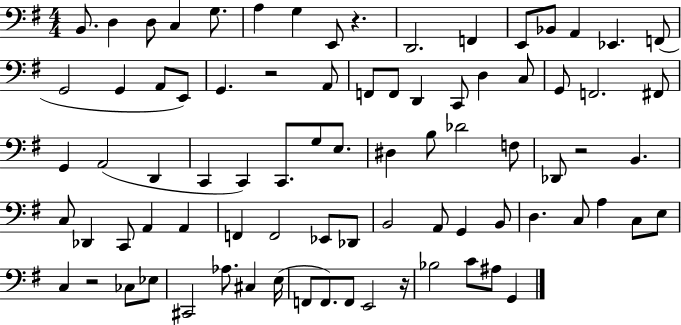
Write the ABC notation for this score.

X:1
T:
M:4/4
L:1/8
K:G clef=bass
B,,3/2 D,2 D, C,2 G,3/2 | A,2 G,2 E,, z3 | D,,6 =F,,2 | E,, _B,, A,,2 _E,,3 (=F,, |
G,,4 G,,2 A,, E,,) | G,,3 z4 A,, | =F,, =F,, D,,2 C,, D,2 C, | G,, =F,,6 ^F,, |
G,,2 (A,,4 D,,2 | C,,2 C,,2) C,,3/2 G, E,3/2 | ^D,2 B, _D4 =F, | _D,, z4 B,,3 |
C, _D,,2 C,, A,,2 A,,2 | =F,,2 =F,,4 _E,, _D,, | B,,4 A,, G,,2 B,, | D,3 C, A,2 C, E, |
C,2 z4 _C, _E, | ^C,,4 _A,3/2 ^C,2 (E,/2 | =F,, =F,,3/2) =F,, E,,4 z/2 | _B,4 C ^A, G,,2 |]